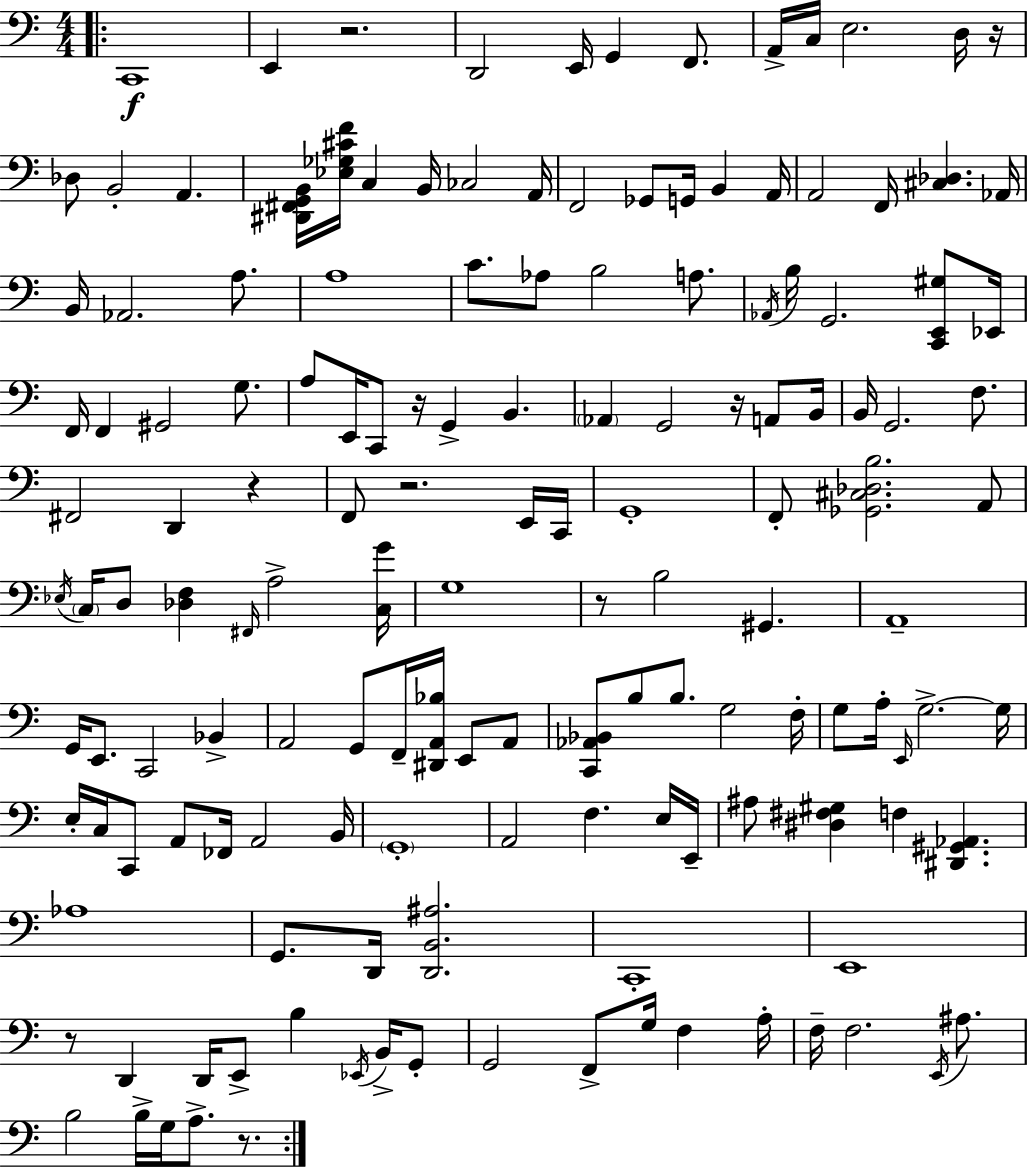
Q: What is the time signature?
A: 4/4